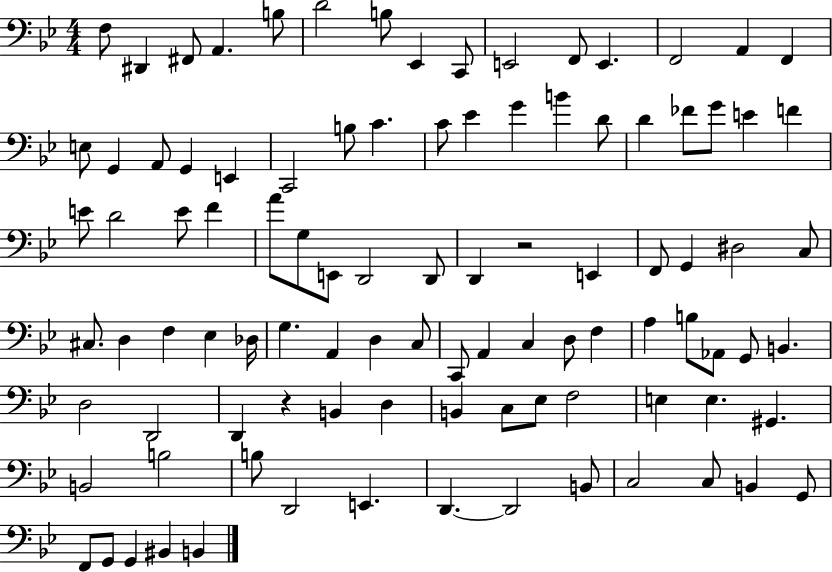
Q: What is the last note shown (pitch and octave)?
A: B2